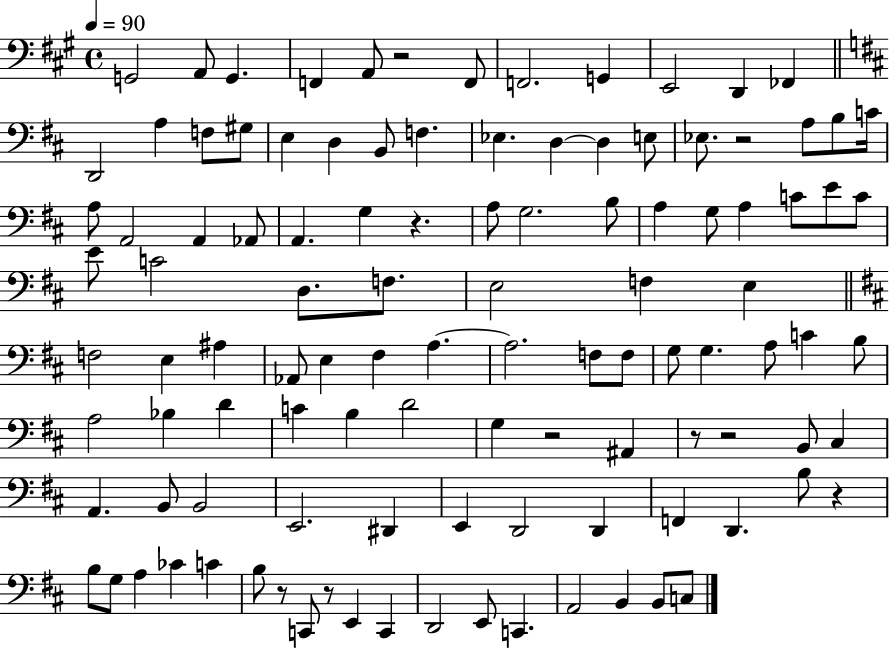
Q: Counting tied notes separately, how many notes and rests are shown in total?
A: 110